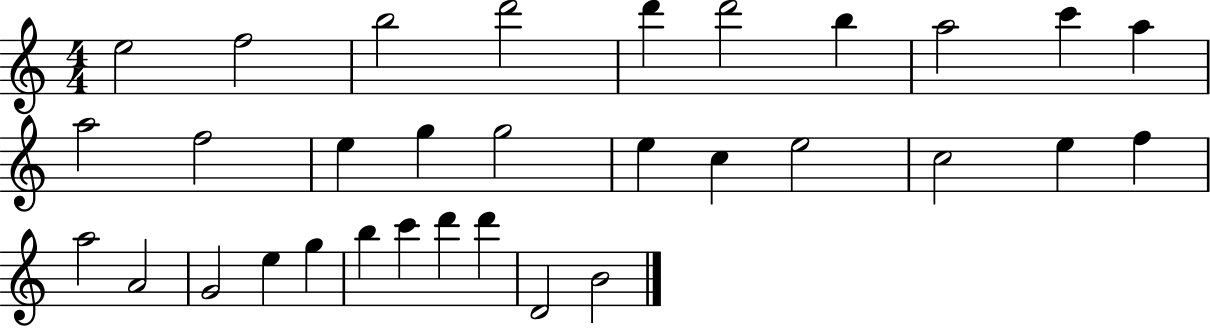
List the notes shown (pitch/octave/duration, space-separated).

E5/h F5/h B5/h D6/h D6/q D6/h B5/q A5/h C6/q A5/q A5/h F5/h E5/q G5/q G5/h E5/q C5/q E5/h C5/h E5/q F5/q A5/h A4/h G4/h E5/q G5/q B5/q C6/q D6/q D6/q D4/h B4/h